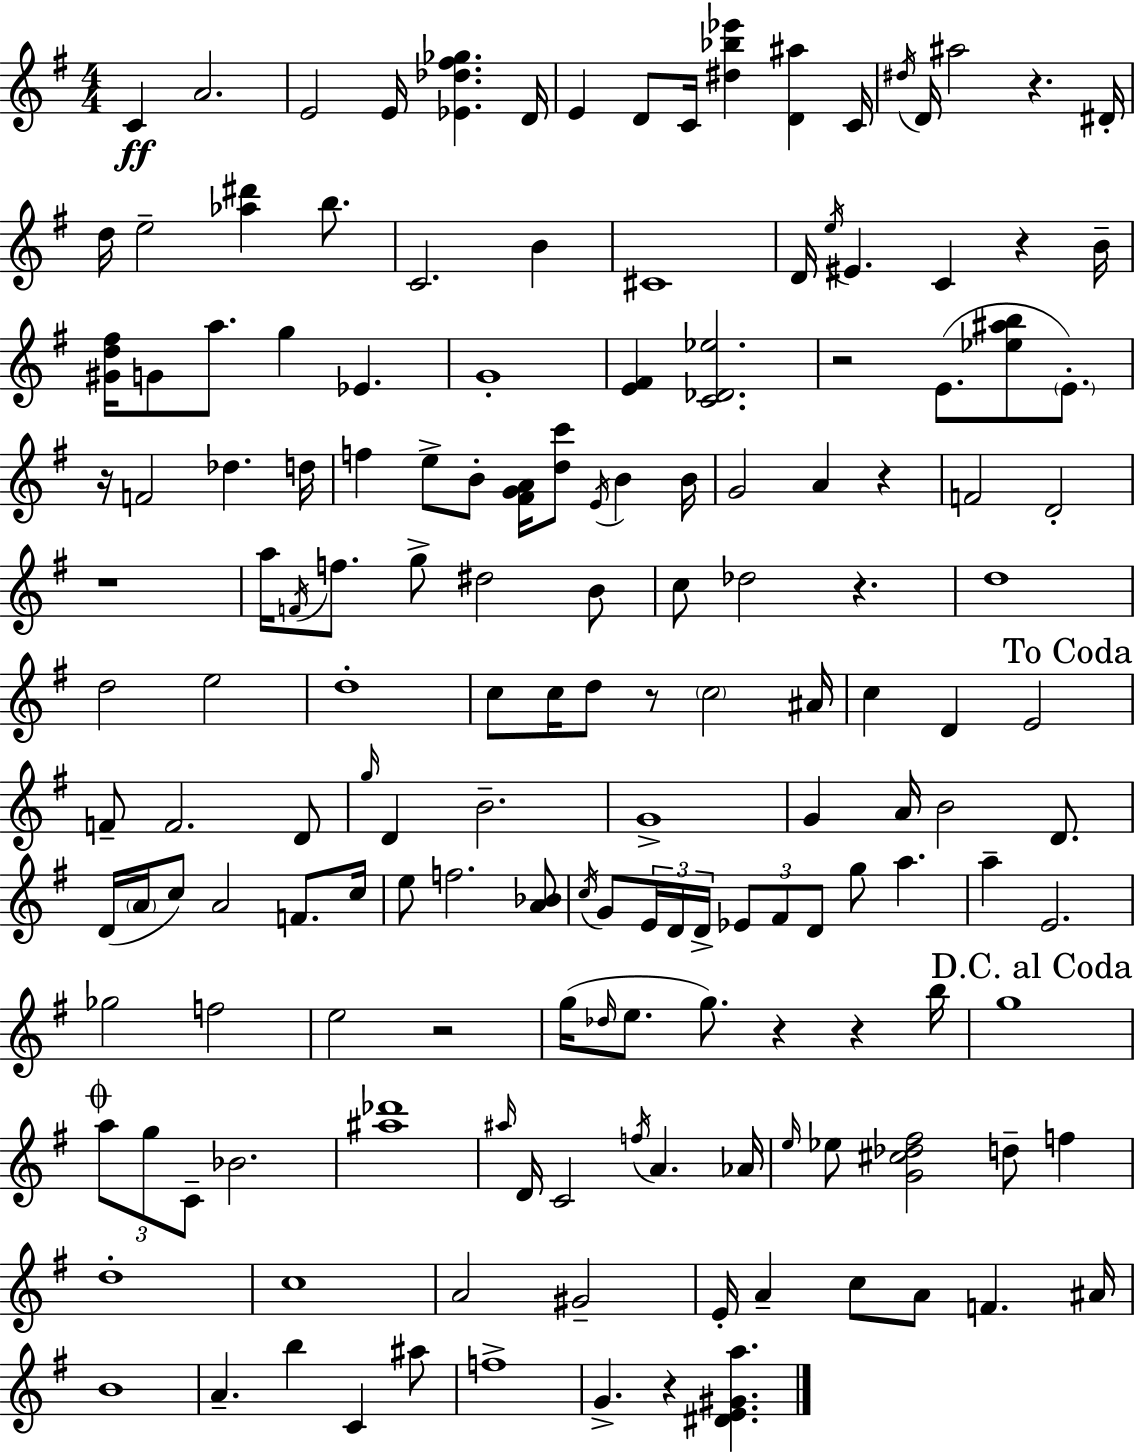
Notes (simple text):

C4/q A4/h. E4/h E4/s [Eb4,Db5,F#5,Gb5]/q. D4/s E4/q D4/e C4/s [D#5,Bb5,Eb6]/q [D4,A#5]/q C4/s {D#5/s} D4/s A#5/h R/q. D#4/s D5/s E5/h [Ab5,D#6]/q B5/e. C4/h. B4/q C#4/w D4/s {E5/s} E#4/q. C4/q R/q B4/s [G#4,D5,F#5]/s G4/e A5/e. G5/q Eb4/q. G4/w [E4,F#4]/q [C4,Db4,Eb5]/h. R/h E4/e. [Eb5,A#5,B5]/e E4/e. R/s F4/h Db5/q. D5/s F5/q E5/e B4/e [F#4,G4,A4]/s [D5,C6]/e {E4/s} B4/q B4/s G4/h A4/q R/q F4/h D4/h R/w A5/s {F4/s} F5/e. G5/e D#5/h B4/e C5/e Db5/h R/q. D5/w D5/h E5/h D5/w C5/e C5/s D5/e R/e C5/h A#4/s C5/q D4/q E4/h F4/e F4/h. D4/e {G5/s} D4/q B4/h. G4/w G4/q A4/s B4/h D4/e. D4/s A4/s C5/e A4/h F4/e. C5/s E5/e F5/h. [A4,Bb4]/e {C5/s} G4/e 3(E4/s D4/s D4/s) 3(Eb4/e F#4/e D4/e) G5/e A5/q. A5/q E4/h. Gb5/h F5/h E5/h R/h G5/s {Db5/s} E5/e. G5/e. R/q R/q B5/s G5/w 3(A5/e G5/e C4/e) Bb4/h. [A#5,Db6]/w {A#5/s} D4/s C4/h {F5/s} A4/q. Ab4/s {E5/s} Eb5/e [G4,C#5,Db5,F#5]/h D5/e F5/q D5/w C5/w A4/h G#4/h E4/s A4/q C5/e A4/e F4/q. A#4/s B4/w A4/q. B5/q C4/q A#5/e F5/w G4/q. R/q [D#4,E4,G#4,A5]/q.